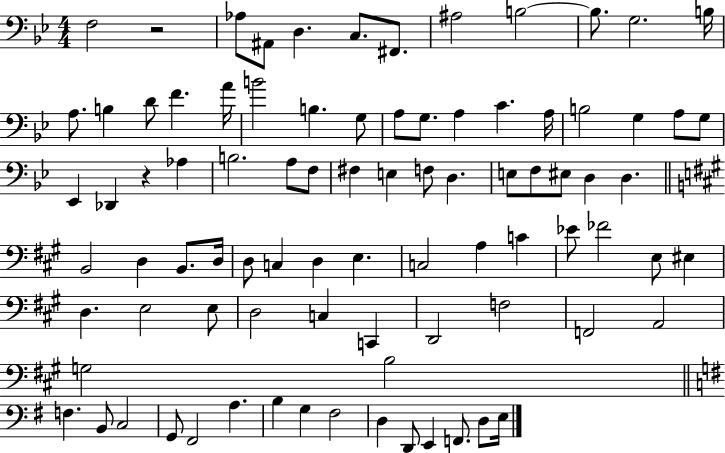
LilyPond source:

{
  \clef bass
  \numericTimeSignature
  \time 4/4
  \key bes \major
  f2 r2 | aes8 ais,8 d4. c8. fis,8. | ais2 b2~ | b8. g2. b16 | \break a8. b4 d'8 f'4. a'16 | b'2 b4. g8 | a8 g8. a4 c'4. a16 | b2 g4 a8 g8 | \break ees,4 des,4 r4 aes4 | b2. a8 f8 | fis4 e4 f8 d4. | e8 f8 eis8 d4 d4. | \break \bar "||" \break \key a \major b,2 d4 b,8. d16 | d8 c4 d4 e4. | c2 a4 c'4 | ees'8 fes'2 e8 eis4 | \break d4. e2 e8 | d2 c4 c,4 | d,2 f2 | f,2 a,2 | \break g2 b2 | \bar "||" \break \key g \major f4. b,8 c2 | g,8 fis,2 a4. | b4 g4 fis2 | d4 d,8 e,4 f,8. d8 e16 | \break \bar "|."
}